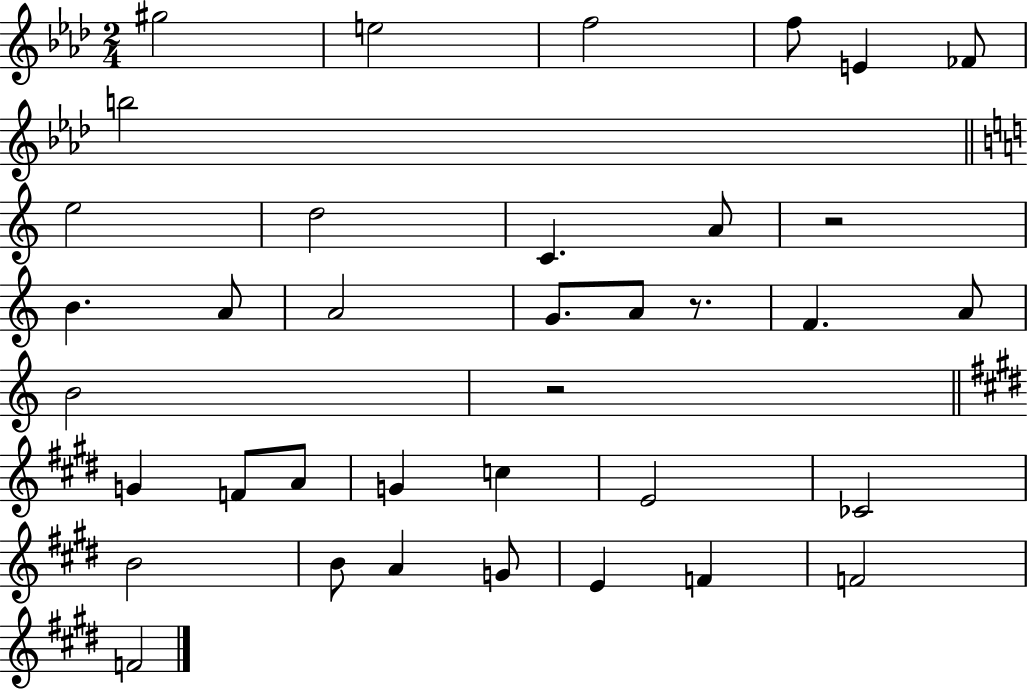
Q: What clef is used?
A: treble